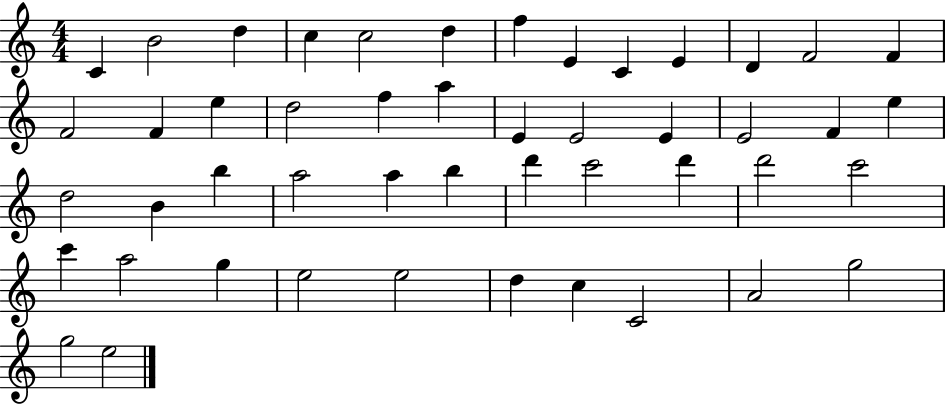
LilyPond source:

{
  \clef treble
  \numericTimeSignature
  \time 4/4
  \key c \major
  c'4 b'2 d''4 | c''4 c''2 d''4 | f''4 e'4 c'4 e'4 | d'4 f'2 f'4 | \break f'2 f'4 e''4 | d''2 f''4 a''4 | e'4 e'2 e'4 | e'2 f'4 e''4 | \break d''2 b'4 b''4 | a''2 a''4 b''4 | d'''4 c'''2 d'''4 | d'''2 c'''2 | \break c'''4 a''2 g''4 | e''2 e''2 | d''4 c''4 c'2 | a'2 g''2 | \break g''2 e''2 | \bar "|."
}